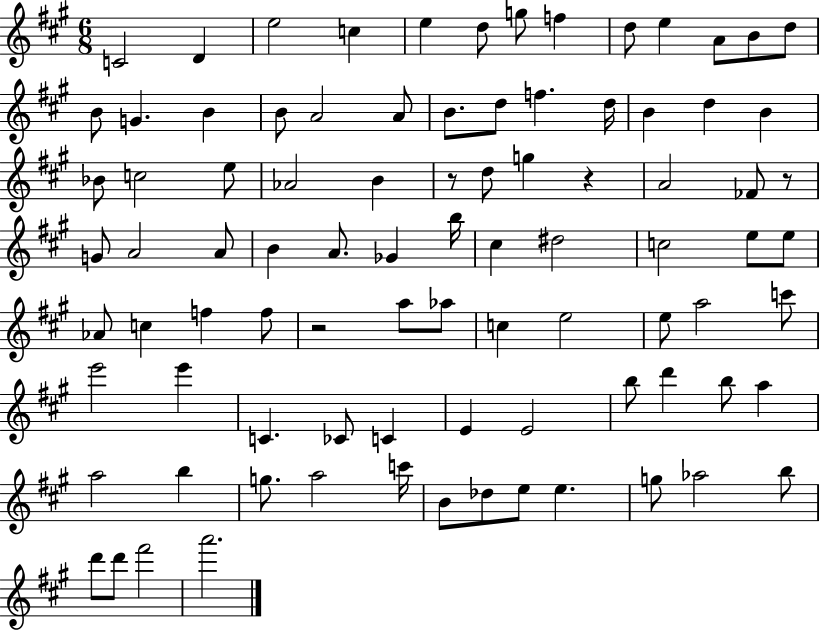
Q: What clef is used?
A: treble